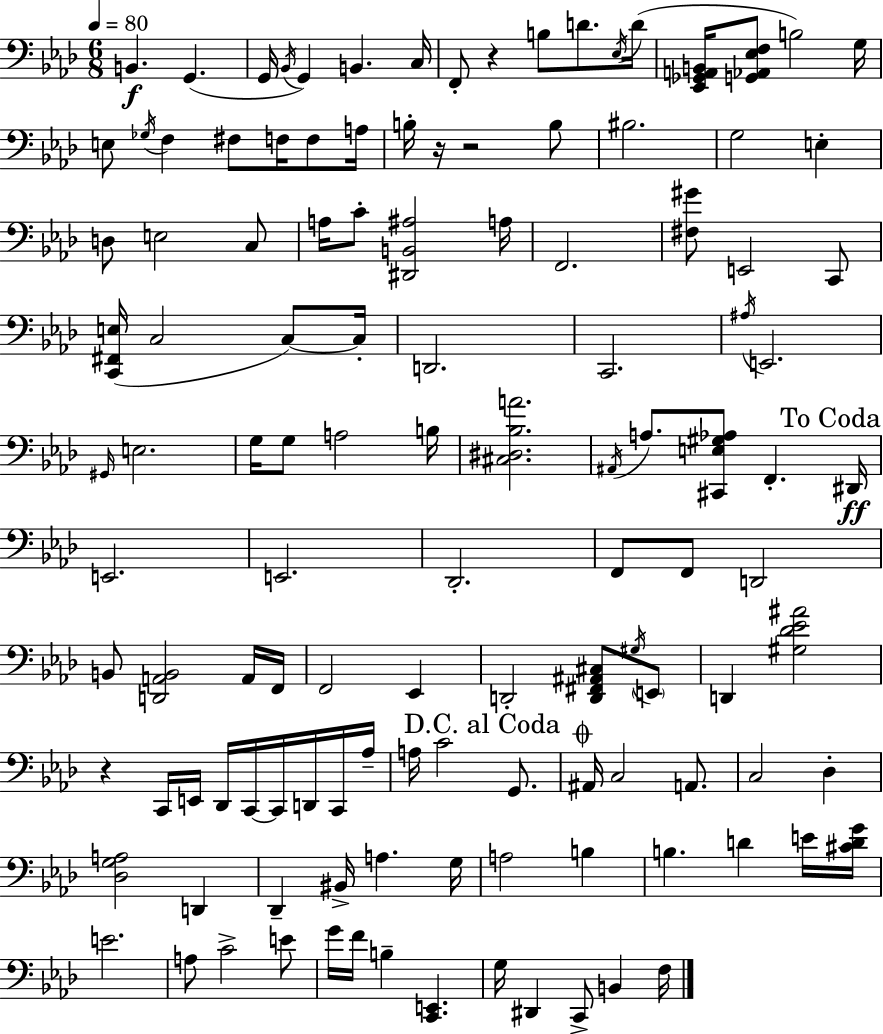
{
  \clef bass
  \numericTimeSignature
  \time 6/8
  \key aes \major
  \tempo 4 = 80
  b,4.\f g,4.( | g,16 \acciaccatura { bes,16 }) g,4 b,4. c16 | f,8-. r4 b8 d'8. \acciaccatura { ees16 }( d'16 | <ees, ges, a, b,>16 <g, aes, ees f>8 b2) g16 | \break e8 \acciaccatura { ges16 } f4 fis8 f16 f8 a16 | b16-. r16 r2 b8 | bis2. | g2 e4-. | \break d8 e2 c8 | a16 c'8-. <dis, b, ais>2 a16 | f,2. | <fis gis'>8 e,2 c,8 | \break <c, fis, e>16( c2 c8~) c16-. | d,2. | c,2. | \acciaccatura { ais16 } e,2. | \break \grace { gis,16 } e2. | g16 g8 a2 b16 | <cis dis bes a'>2. | \acciaccatura { ais,16 } a8. <cis, e gis aes>8 f,4.-. dis,16\ff | \break \once \override Score.RehearsalMark.break-visibility = #begin-of-line-invisible \once \override Score.RehearsalMark.self-alignment-X = #RIGHT \mark "To Coda" e,2. | e,2. | des,2.-. | f,8 f,8 d,2 | \break b,8 <d, a, b,>2 a,16 f,16 | f,2 ees,4 | d,2-. <d, fis, ais, cis>8 \acciaccatura { gis16 } \parenthesize e,8 | d,4 <gis des' ees' ais'>2 | \break r4 c,16 e,16 des,16 c,16~ c,16 d,16 c,16 aes16-- | a16 c'2 g,8. | \once \override Score.RehearsalMark.break-visibility = #begin-of-line-invisible \once \override Score.RehearsalMark.self-alignment-X = #RIGHT \mark "D.C. al Coda" <>^\markup { \musicglyph "scripts.coda" } ais,16 c2 a,8. | c2 des4-. | \break <des g a>2 d,4 | des,4-- bis,16-> a4. g16 | a2 b4 | b4. d'4 e'16 <cis' d' g'>16 | \break e'2. | a8 c'2-> e'8 | g'16 f'16 b4-- <c, e,>4. | g16 dis,4 c,8-> b,4 f16 | \break \bar "|."
}